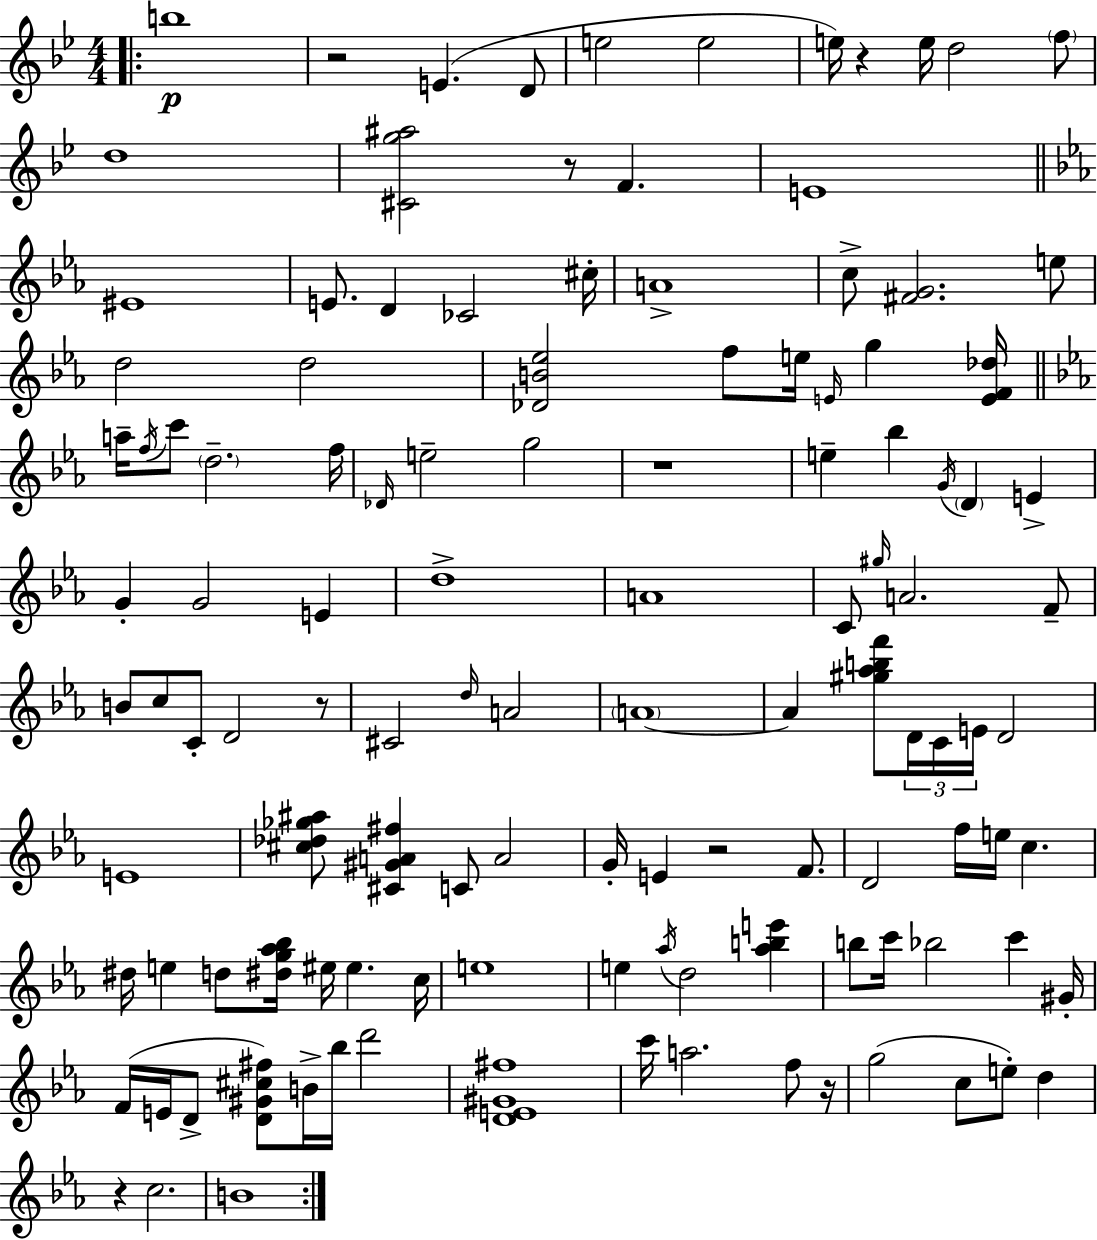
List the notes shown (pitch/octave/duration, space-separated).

B5/w R/h E4/q. D4/e E5/h E5/h E5/s R/q E5/s D5/h F5/e D5/w [C#4,G5,A#5]/h R/e F4/q. E4/w E#4/w E4/e. D4/q Cb4/h C#5/s A4/w C5/e [F#4,G4]/h. E5/e D5/h D5/h [Db4,B4,Eb5]/h F5/e E5/s {E4/s} G5/q [E4,F4,Db5]/s A5/s {F5/s} C6/e D5/h. F5/s {Db4/s} E5/h G5/h R/w E5/q Bb5/q {G4/s} D4/q E4/q G4/q G4/h E4/q D5/w A4/w C4/e {G#5/s} A4/h. F4/e B4/e C5/e C4/e D4/h R/e C#4/h {D5/s} A4/h A4/w A4/q [G#5,Ab5,B5,F6]/e 3(D4/s C4/s E4/s) D4/h E4/w [C#5,Db5,Gb5,A#5]/e [C#4,G#4,A4,F#5]/q C4/e A4/h G4/s E4/q R/h F4/e. D4/h F5/s E5/s C5/q. D#5/s E5/q D5/e [D#5,G5,Ab5,Bb5]/s E#5/s E#5/q. C5/s E5/w E5/q {Ab5/s} D5/h [Ab5,B5,E6]/q B5/e C6/s Bb5/h C6/q G#4/s F4/s E4/s D4/e [D4,G#4,C#5,F#5]/e B4/s Bb5/s D6/h [D4,E4,G#4,F#5]/w C6/s A5/h. F5/e R/s G5/h C5/e E5/e D5/q R/q C5/h. B4/w